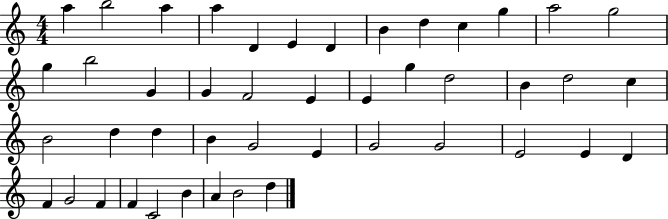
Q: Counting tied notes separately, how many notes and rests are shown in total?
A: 45